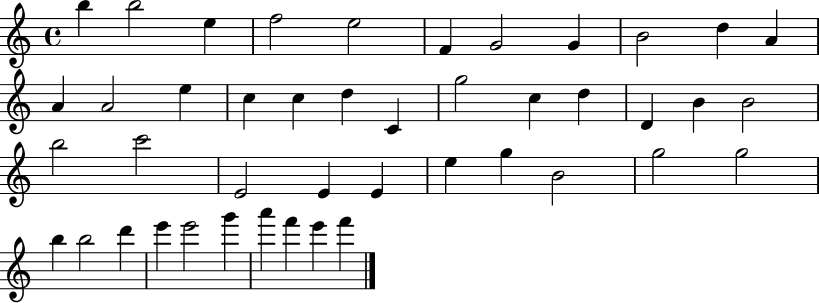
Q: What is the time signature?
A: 4/4